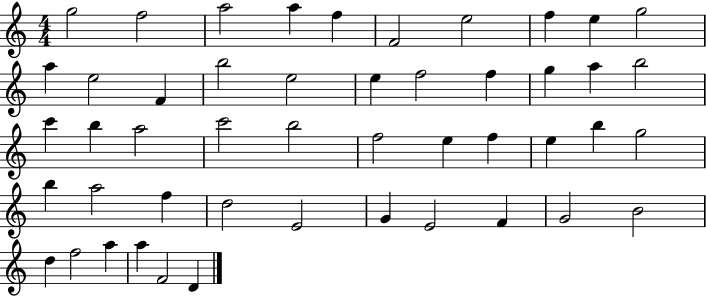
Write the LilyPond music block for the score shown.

{
  \clef treble
  \numericTimeSignature
  \time 4/4
  \key c \major
  g''2 f''2 | a''2 a''4 f''4 | f'2 e''2 | f''4 e''4 g''2 | \break a''4 e''2 f'4 | b''2 e''2 | e''4 f''2 f''4 | g''4 a''4 b''2 | \break c'''4 b''4 a''2 | c'''2 b''2 | f''2 e''4 f''4 | e''4 b''4 g''2 | \break b''4 a''2 f''4 | d''2 e'2 | g'4 e'2 f'4 | g'2 b'2 | \break d''4 f''2 a''4 | a''4 f'2 d'4 | \bar "|."
}